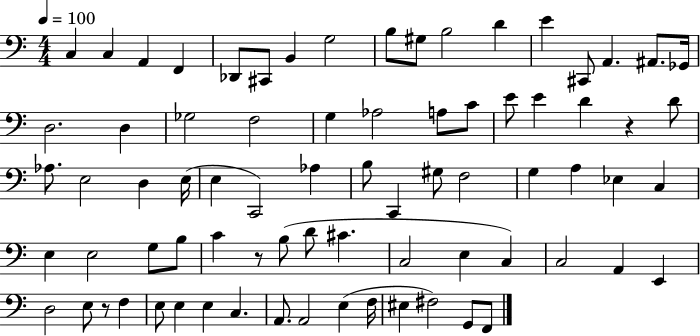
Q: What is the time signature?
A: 4/4